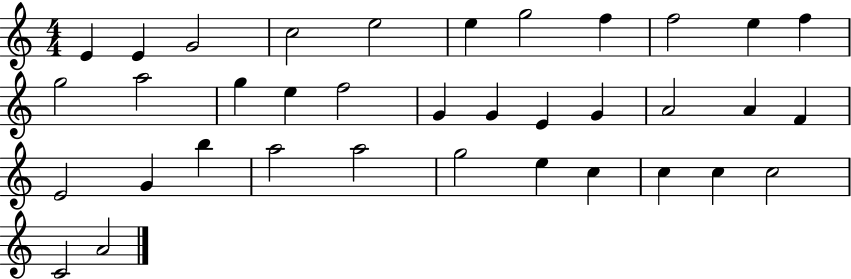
X:1
T:
M:4/4
L:1/8
K:C
E2 E2 G4 | c4 e4 | e2 g4 f2 | f4 e2 f2 |
g4 a4 | g2 e2 f4 | G2 G2 E2 G2 | A4 A2 F2 |
E4 G2 b2 | a4 a4 | g4 e2 c2 | c2 c2 c4 |
C4 A4 |]